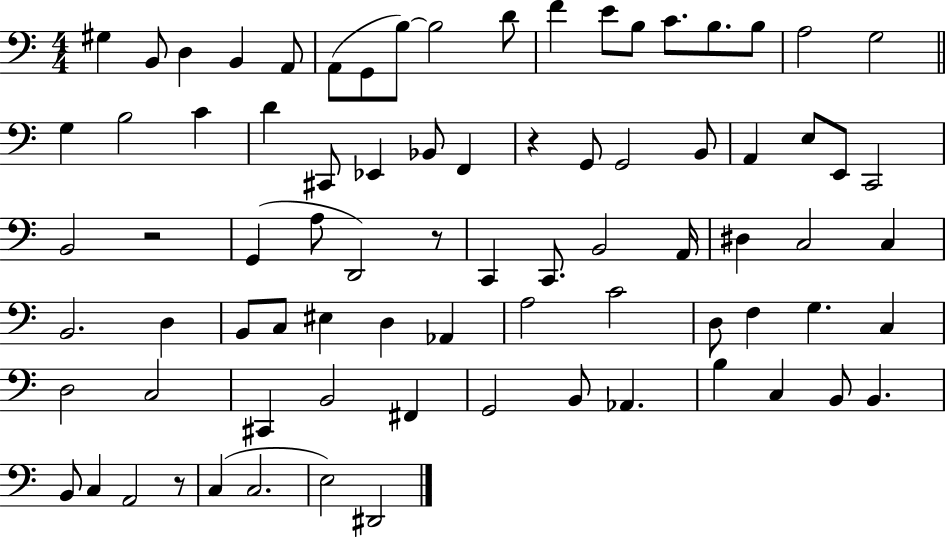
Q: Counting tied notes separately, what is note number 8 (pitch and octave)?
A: B3